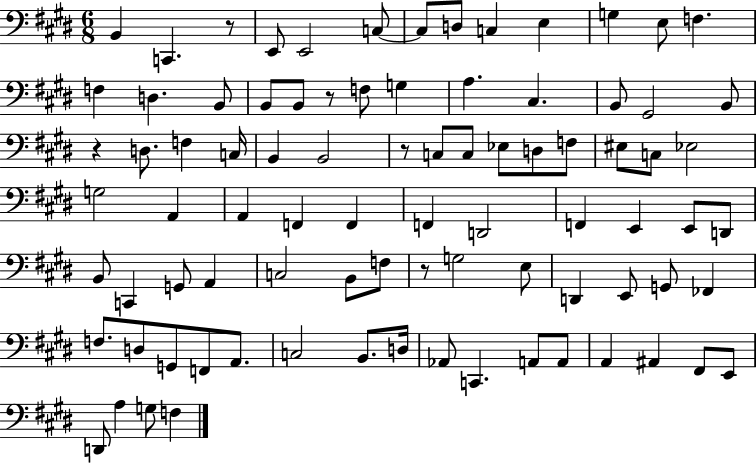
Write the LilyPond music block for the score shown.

{
  \clef bass
  \numericTimeSignature
  \time 6/8
  \key e \major
  b,4 c,4. r8 | e,8 e,2 c8~ | c8 d8 c4 e4 | g4 e8 f4. | \break f4 d4. b,8 | b,8 b,8 r8 f8 g4 | a4. cis4. | b,8 gis,2 b,8 | \break r4 d8. f4 c16 | b,4 b,2 | r8 c8 c8 ees8 d8 f8 | eis8 c8 ees2 | \break g2 a,4 | a,4 f,4 f,4 | f,4 d,2 | f,4 e,4 e,8 d,8 | \break b,8 c,4 g,8 a,4 | c2 b,8 f8 | r8 g2 e8 | d,4 e,8 g,8 fes,4 | \break f8. d8 g,8 f,8 a,8. | c2 b,8. d16 | aes,8 c,4. a,8 a,8 | a,4 ais,4 fis,8 e,8 | \break d,8 a4 g8 f4 | \bar "|."
}